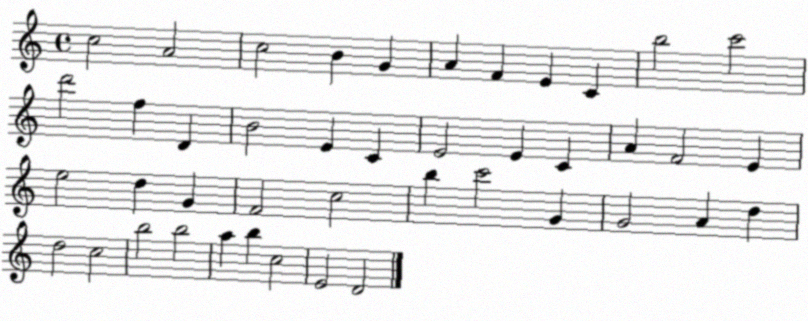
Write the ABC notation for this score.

X:1
T:
M:C
L:1/8
K:C
c4 A4 | c4 B2 G2 | A2 F2 E2 C2 | b4 c'4 |
d'4 f2 D2 | B4 E2 C2 | E4 E2 C2 | A2 F4 E2 |
e4 d2 G2 | F4 c4 | b2 c'4 G2 | G4 A2 d2 |
d4 c4 | b4 b4 | a2 b2 c4 | E4 D4 |]